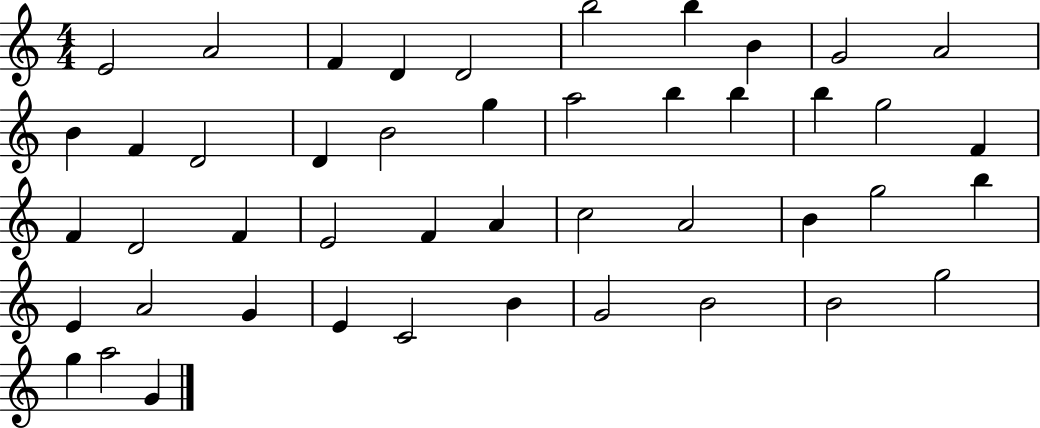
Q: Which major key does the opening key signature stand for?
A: C major